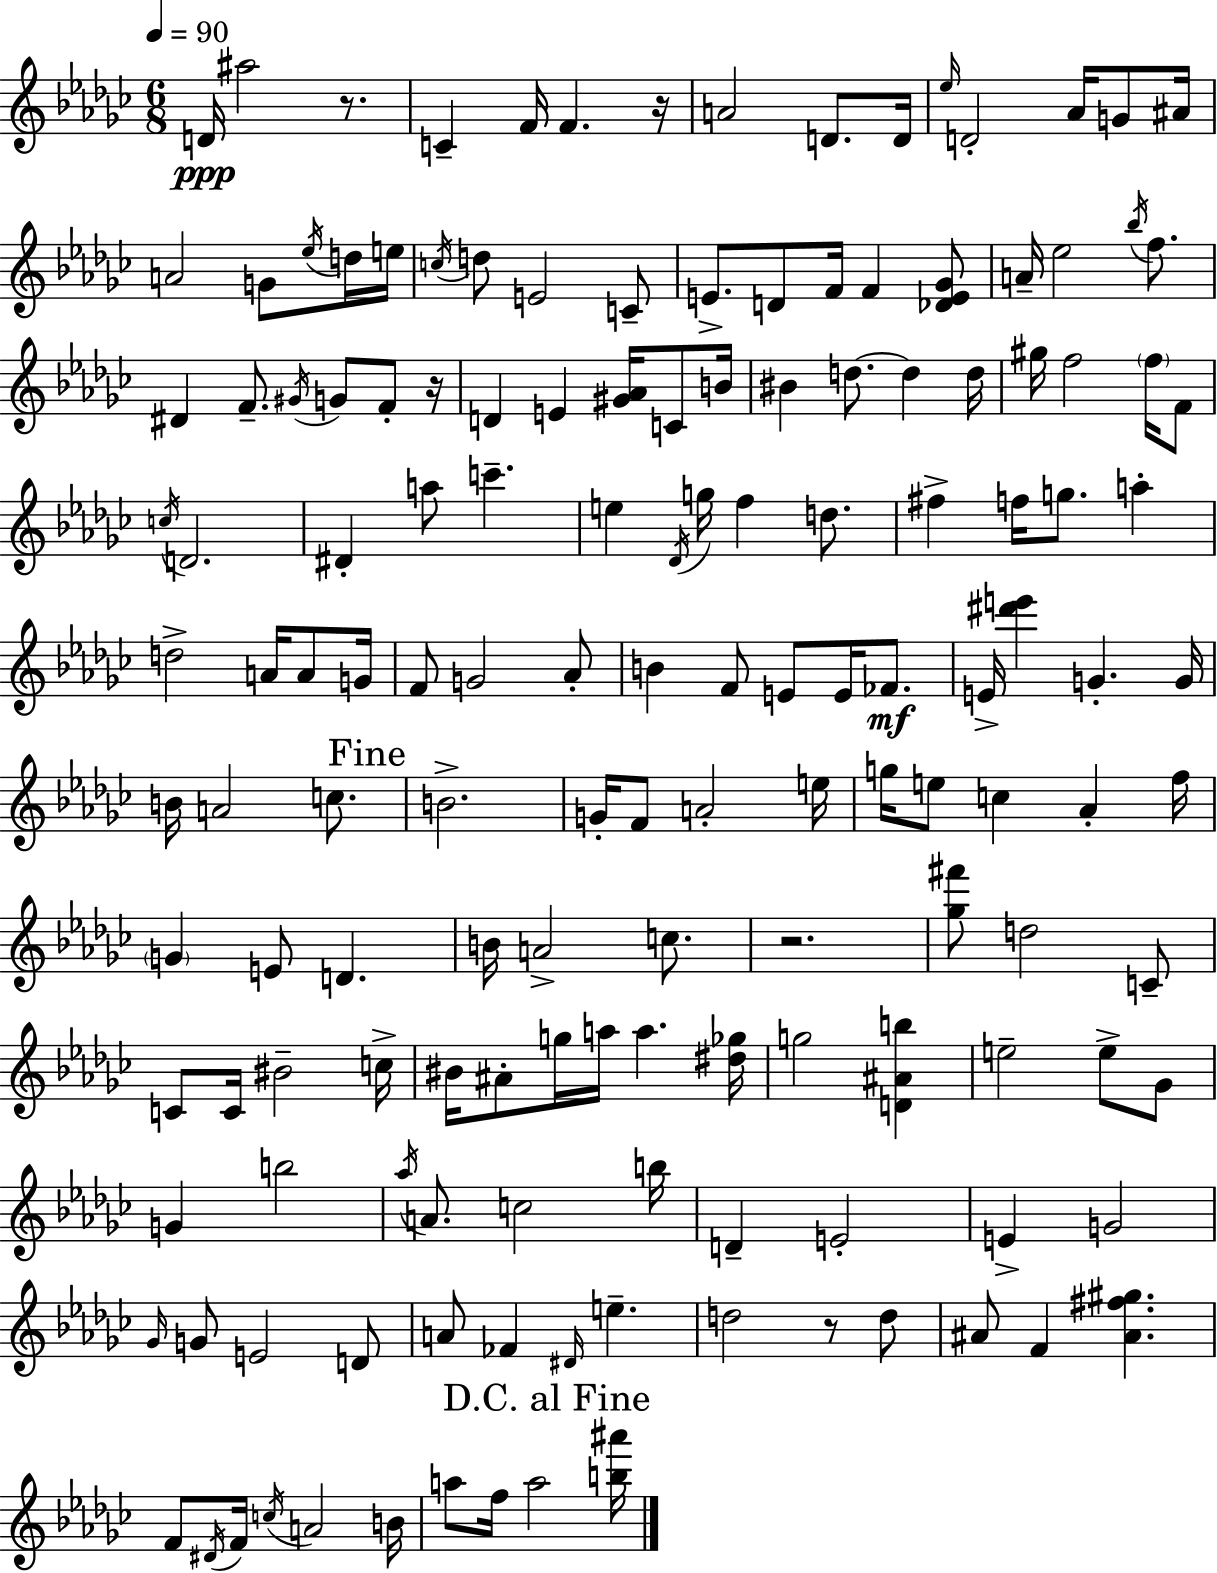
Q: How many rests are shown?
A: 5